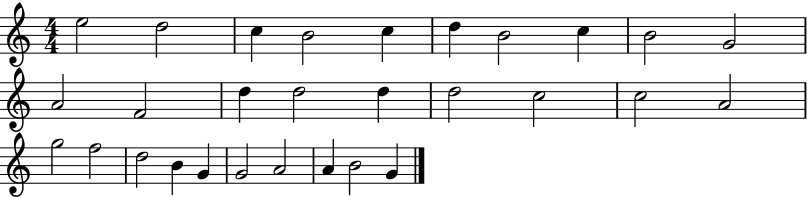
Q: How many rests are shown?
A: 0